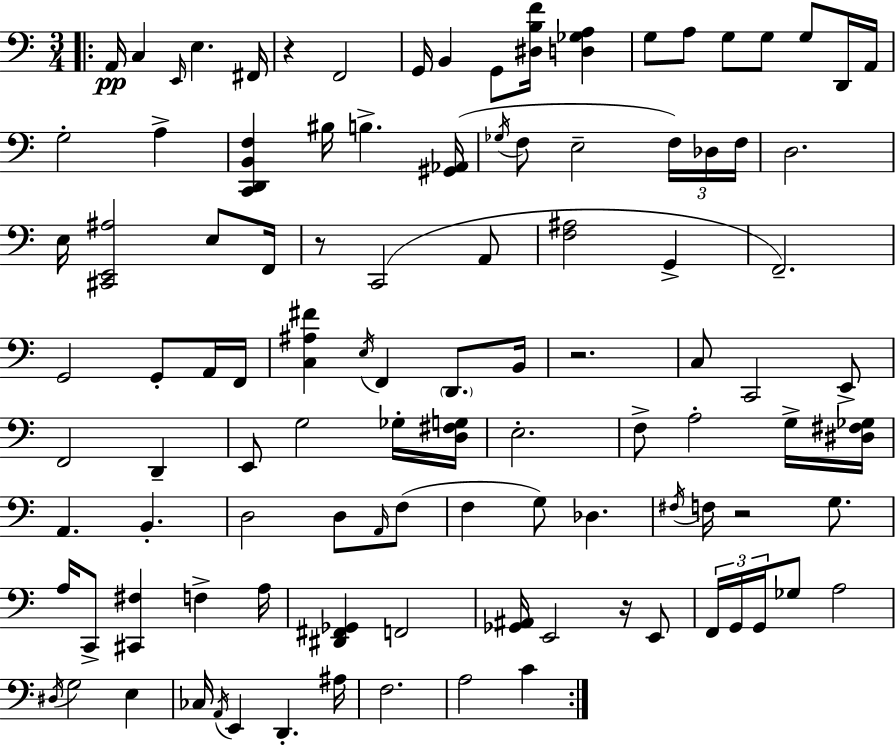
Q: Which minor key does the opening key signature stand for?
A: A minor